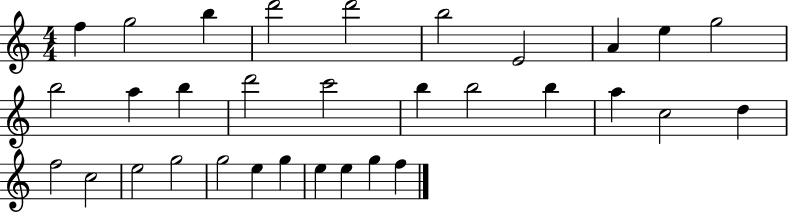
{
  \clef treble
  \numericTimeSignature
  \time 4/4
  \key c \major
  f''4 g''2 b''4 | d'''2 d'''2 | b''2 e'2 | a'4 e''4 g''2 | \break b''2 a''4 b''4 | d'''2 c'''2 | b''4 b''2 b''4 | a''4 c''2 d''4 | \break f''2 c''2 | e''2 g''2 | g''2 e''4 g''4 | e''4 e''4 g''4 f''4 | \break \bar "|."
}